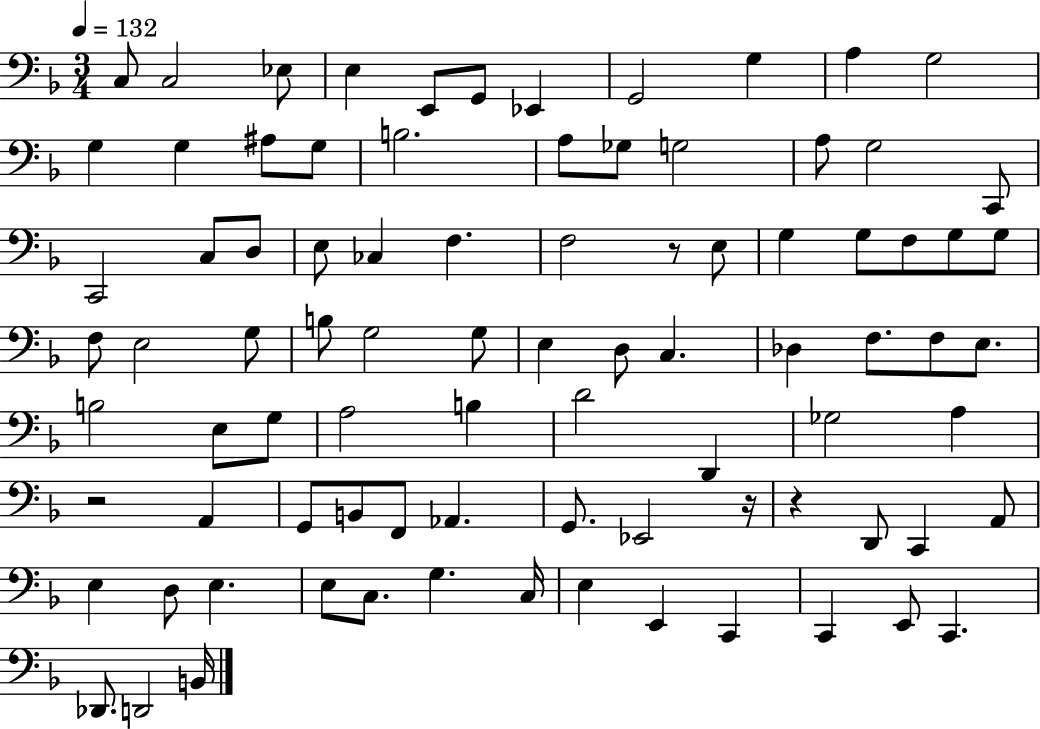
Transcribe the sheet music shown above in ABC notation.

X:1
T:
M:3/4
L:1/8
Q:1/4=132
K:F clef=bass
C, C,4 _E, | E,2 E,, G,, _E,,2 | G,,4 G,2 | A,2 G,4 |
G,2 G,2 ^A, G, | =B,6 | A, _G, =G,4 | A, G,4 C,, |
C,,4 C, D, | E, _C,2 F,3 | F,4 z E, | G,2 G, F, G, G, |
F, E,4 G, | =B, G,4 G, | E,2 D, C,3 | _D,2 F,3/2 F, E,3/2 |
=B,4 E, G, | A,4 =B,2 | D4 D,,2 | _G,4 A,2 |
z4 A,,2 | G,, =B,, F,, _A,,3 | G,,3/2 _E,,4 z/2 | z2 D,, C,,2 A,, |
E,2 D, E,3 | E, C,3/2 G,3 C,/2 | E,2 E,,2 C,,2 | C,,2 E,, C,,3 |
_D,,3/2 =D,,4 =B,,/2 |]